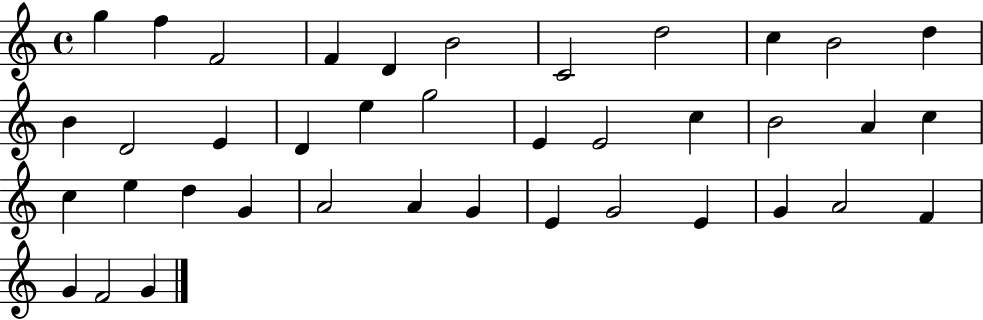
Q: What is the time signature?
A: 4/4